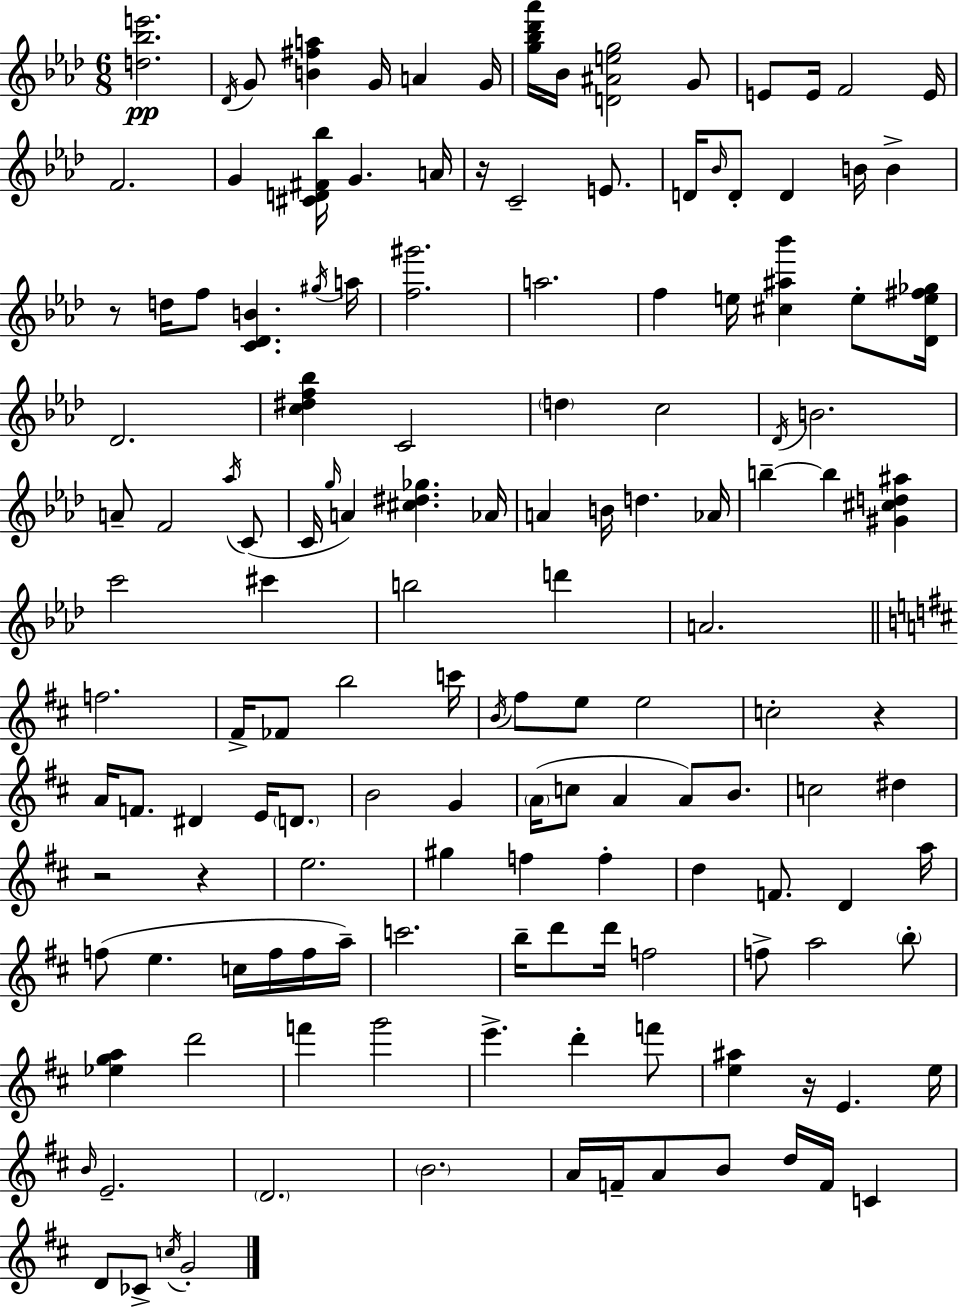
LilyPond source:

{
  \clef treble
  \numericTimeSignature
  \time 6/8
  \key f \minor
  <d'' bes'' e'''>2.\pp | \acciaccatura { des'16 } g'8 <b' fis'' a''>4 g'16 a'4 g'16 | <g'' bes'' des''' aes'''>16 bes'16 <d' ais' e'' g''>2 g'8 | e'8 e'16 f'2 e'16 | \break f'2. | g'4 <cis' d' fis' bes''>16 g'4. a'16 | r16 c'2-- e'8. | d'16 \grace { bes'16 } d'8-. d'4 b'16 b'4-> | \break r8 d''16 f''8 <c' des' b'>4. \acciaccatura { gis''16 } a''16 | <f'' gis'''>2. | a''2. | f''4 e''16 <cis'' ais'' bes'''>4 e''8-. <des' e'' fis'' ges''>16 | \break des'2. | <c'' dis'' f'' bes''>4 c'2 | \parenthesize d''4 c''2 | \acciaccatura { des'16 } b'2. | \break a'8-- f'2 \acciaccatura { aes''16 }( c'8 | c'16 \grace { g''16 } a'4) <cis'' dis'' ges''>4. aes'16 | a'4 b'16 d''4. aes'16 | b''4--~ b''4 <gis' cis'' d'' ais''>4 | \break c'''2 cis'''4 | b''2 d'''4 | a'2. | \bar "||" \break \key d \major f''2. | fis'16-> fes'8 b''2 c'''16 | \acciaccatura { b'16 } fis''8 e''8 e''2 | c''2-. r4 | \break a'16 f'8. dis'4 e'16 \parenthesize d'8. | b'2 g'4 | \parenthesize a'16( c''8 a'4 a'8) b'8. | c''2 dis''4 | \break r2 r4 | e''2. | gis''4 f''4 f''4-. | d''4 f'8. d'4 a''16 | \break f''8( e''4. c''16 f''16 f''16 a''16--) | c'''2. | b''16-- d'''8 d'''16 f''2 | f''8-> a''2 \parenthesize b''8-. | \break <ees'' g'' a''>4 d'''2 | f'''4 g'''2 | e'''4.-> d'''4-. f'''8 | <e'' ais''>4 r16 e'4. e''16 | \break \grace { b'16 } e'2.-- | \parenthesize d'2. | \parenthesize b'2. | a'16 f'16-- a'8 b'8 d''16 f'16 c'4 | \break d'8 ces'8-> \acciaccatura { c''16 } g'2-. | \bar "|."
}